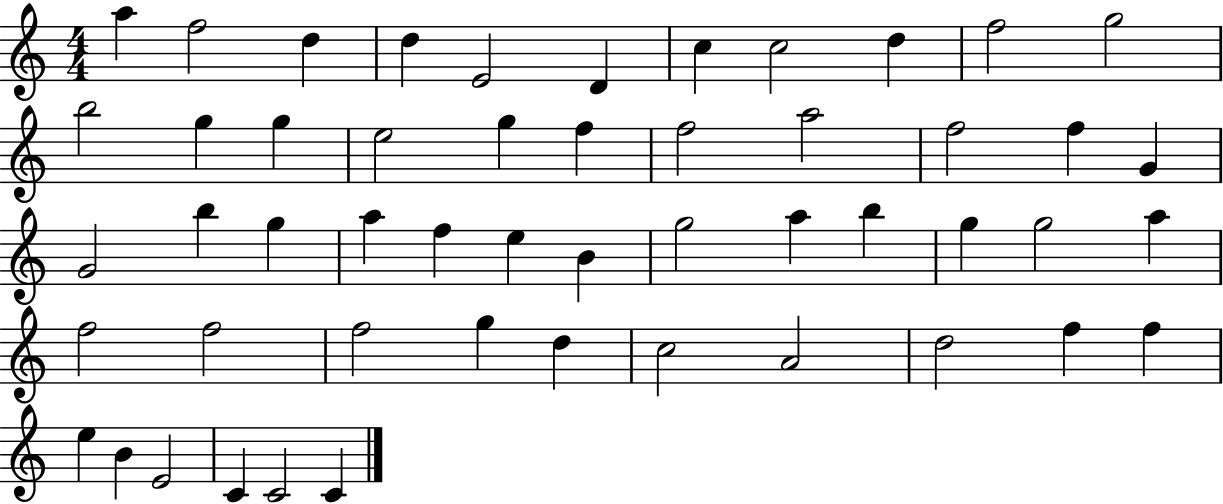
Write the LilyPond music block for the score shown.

{
  \clef treble
  \numericTimeSignature
  \time 4/4
  \key c \major
  a''4 f''2 d''4 | d''4 e'2 d'4 | c''4 c''2 d''4 | f''2 g''2 | \break b''2 g''4 g''4 | e''2 g''4 f''4 | f''2 a''2 | f''2 f''4 g'4 | \break g'2 b''4 g''4 | a''4 f''4 e''4 b'4 | g''2 a''4 b''4 | g''4 g''2 a''4 | \break f''2 f''2 | f''2 g''4 d''4 | c''2 a'2 | d''2 f''4 f''4 | \break e''4 b'4 e'2 | c'4 c'2 c'4 | \bar "|."
}